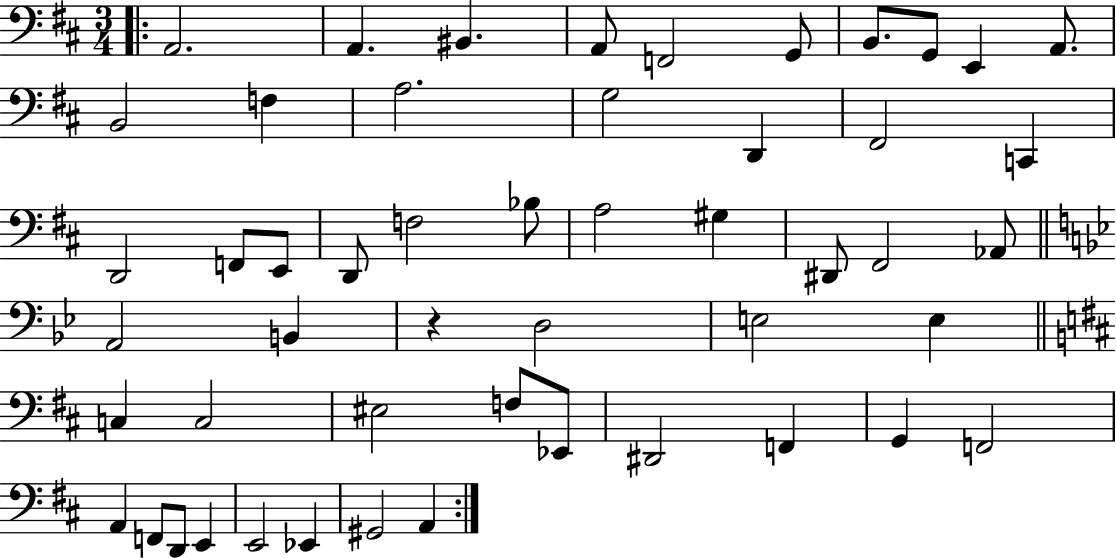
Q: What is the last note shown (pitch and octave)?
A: A2